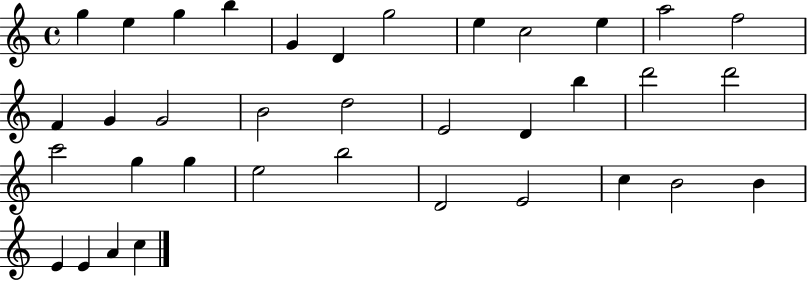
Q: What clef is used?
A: treble